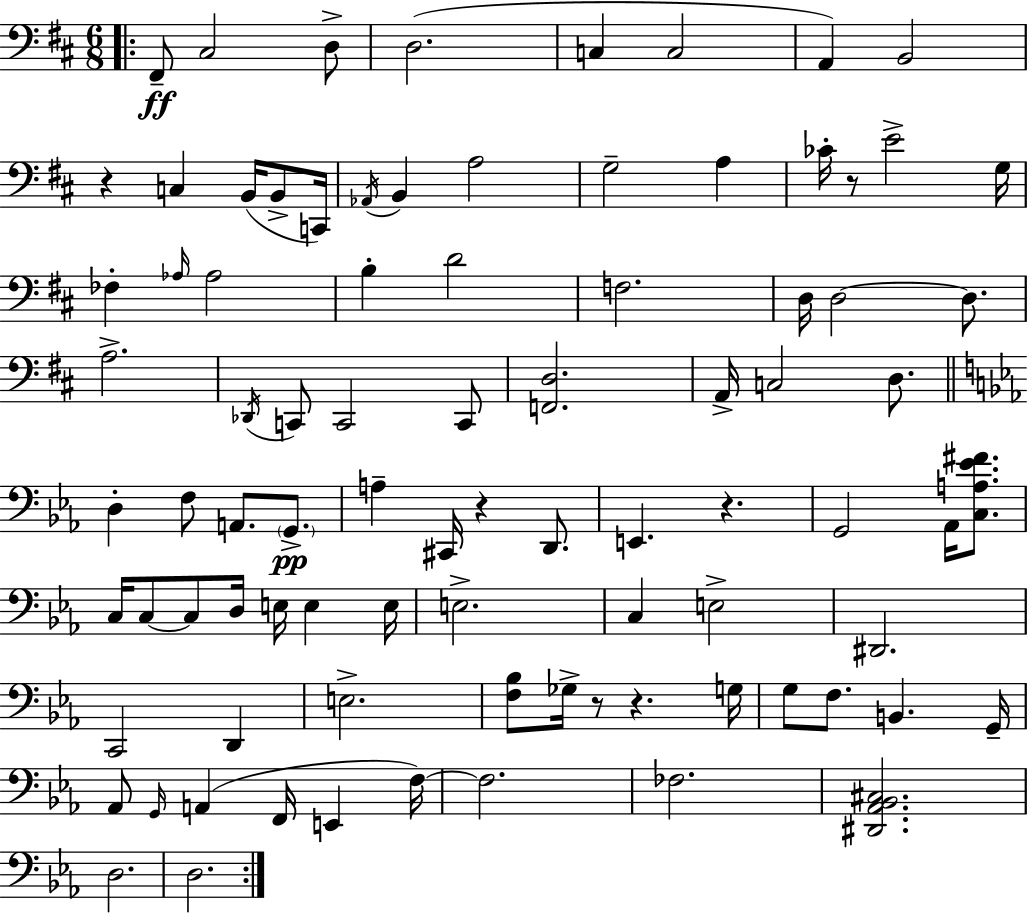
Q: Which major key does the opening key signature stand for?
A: D major